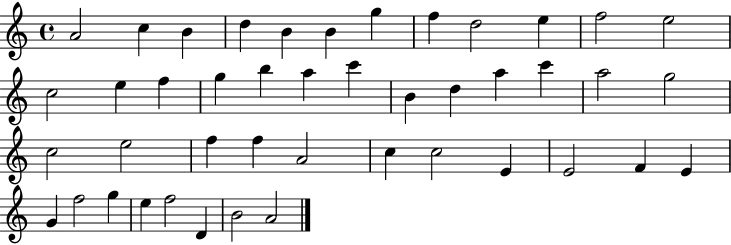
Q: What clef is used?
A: treble